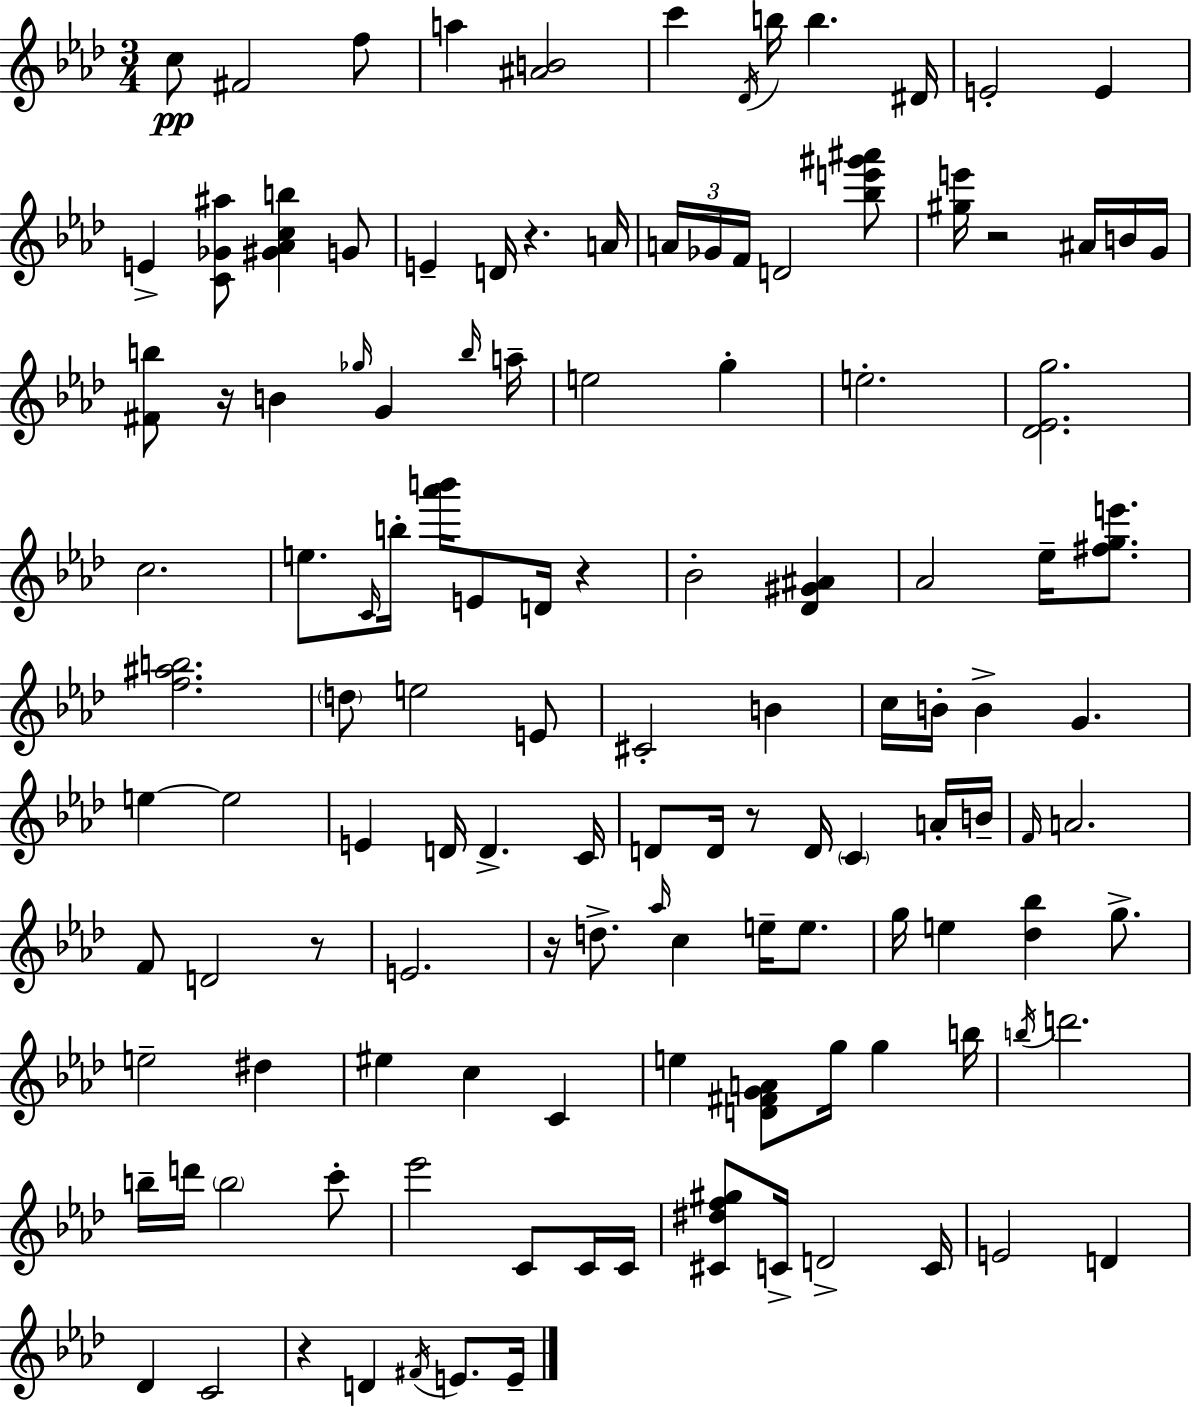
C5/e F#4/h F5/e A5/q [A#4,B4]/h C6/q {Db4/s} B5/s B5/q. D#4/s E4/h E4/q E4/q [C4,Gb4,A#5]/e [G#4,Ab4,C5,B5]/q G4/e E4/q D4/s R/q. A4/s 3(A4/s Gb4/s F4/s) D4/h [Bb5,E6,G#6,A#6]/e [G#5,E6]/s R/h A#4/s B4/s G4/s [F#4,B5]/e R/s B4/q {Gb5/s} G4/q {B5/s} A5/s E5/h G5/q E5/h. [Db4,Eb4,G5]/h. C5/h. E5/e. {C4/s} B5/s [Ab6,B6]/s E4/e D4/s R/q Bb4/h [Db4,G#4,A#4]/q Ab4/h Eb5/s [F#5,G5,E6]/e. [F5,A#5,B5]/h. D5/e E5/h E4/e C#4/h B4/q C5/s B4/s B4/q G4/q. E5/q E5/h E4/q D4/s D4/q. C4/s D4/e D4/s R/e D4/s C4/q A4/s B4/s {F4/s} A4/h. F4/e D4/h R/e E4/h. R/s D5/e. {Ab5/s} C5/q E5/s E5/e. G5/s E5/q [Db5,Bb5]/q G5/e. E5/h D#5/q E#5/q C5/q C4/q E5/q [D4,F#4,G4,A4]/e G5/s G5/q B5/s {B5/s} D6/h. B5/s D6/s B5/h C6/e Eb6/h C4/e C4/s C4/s [C#4,D#5,F5,G#5]/e C4/s D4/h C4/s E4/h D4/q Db4/q C4/h R/q D4/q {F#4/s} E4/e. E4/s